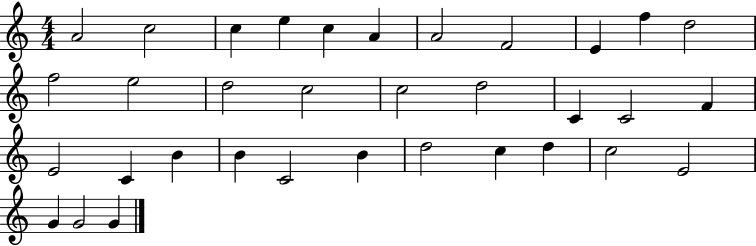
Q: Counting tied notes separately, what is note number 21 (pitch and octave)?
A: E4